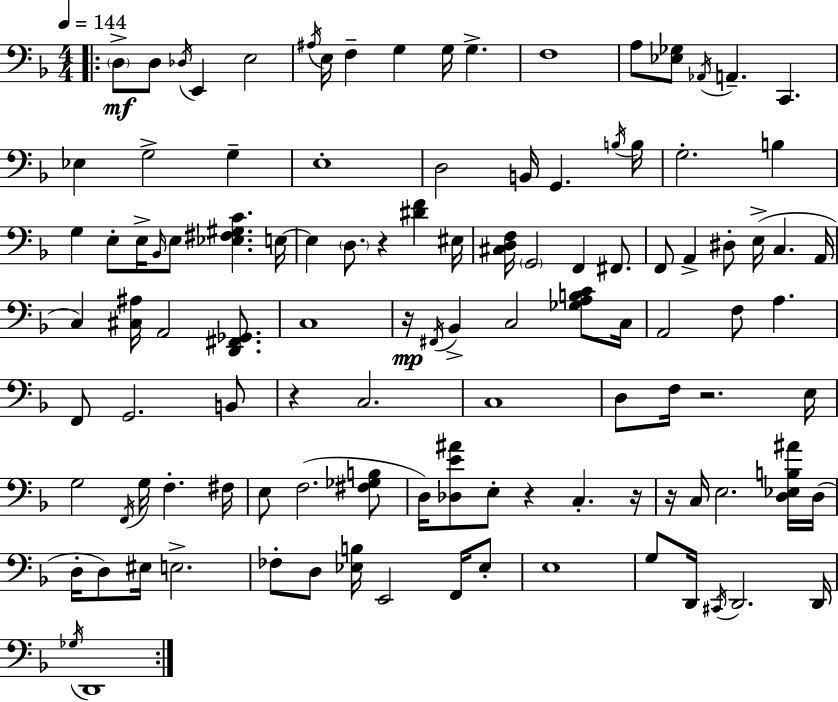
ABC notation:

X:1
T:
M:4/4
L:1/8
Q:1/4=144
K:Dm clef=bass
|: !mf!!accent!D, D, {/_D,/2} E,,2 E,4 | {/^A,/2} E,/2 !tenuto!F,2 G,2 G,/2 !accent!G,3 | F,8 | A, [_E,_G,] {/_A,,/2} !tenuto!=A,,3 C,,3 |
_E,2 !accent!G,4 !tenuto!G,2 | .E,8 | D,4 =B,,/2 G,,3 {/=B,/2} =B,/2 | .G,6 =B,2 |
G,2 .E, !accent!E,/2 {B,,/2} E, [_E,^F,^G,C]3 =E,/2- | E,2 D,3/2 z2 [^DF]2 ^E,/2 | [^C,D,F,]/2 G,,4 F,,2 ^F,,3/2 | F,, !accent!A,,2 .^D, (!accent!E,/2 C,3 A,,/2 |
C,2) [^C,^A,]/2 =A,,4 [D,,^F,,_G,,]3/2 | C,8 | !mp!z/2 {/^F,,/2} !accent!B,,2 C,4 [_G,A,=B,C] C,/2 | A,,4 F, A,3 |
F,, G,,6 =B,, | z2 C,6 | C,8 | D, F,/2 z6 E,/2 |
G,4 {/F,,/2} G,/2 .F,3 ^F,/2 | E, (F,6 [^F,_G,=B,] | D,/2) [_D,E^A] .E, z2 .C,3 z/2 | z/2 C,/2 E,6 [D,_E,=B,^A]/2 (D,/2 |
.D,/2 D,) ^E,/2 !accent!=E,6 | ._F, D, [_E,=B,]/2 =E,,4 =F,,/2 ._E, | E,8 | G, D,,/2 {/^C,,/2} D,,6 D,,/2 |
{/_G,/2} D,,8 :|